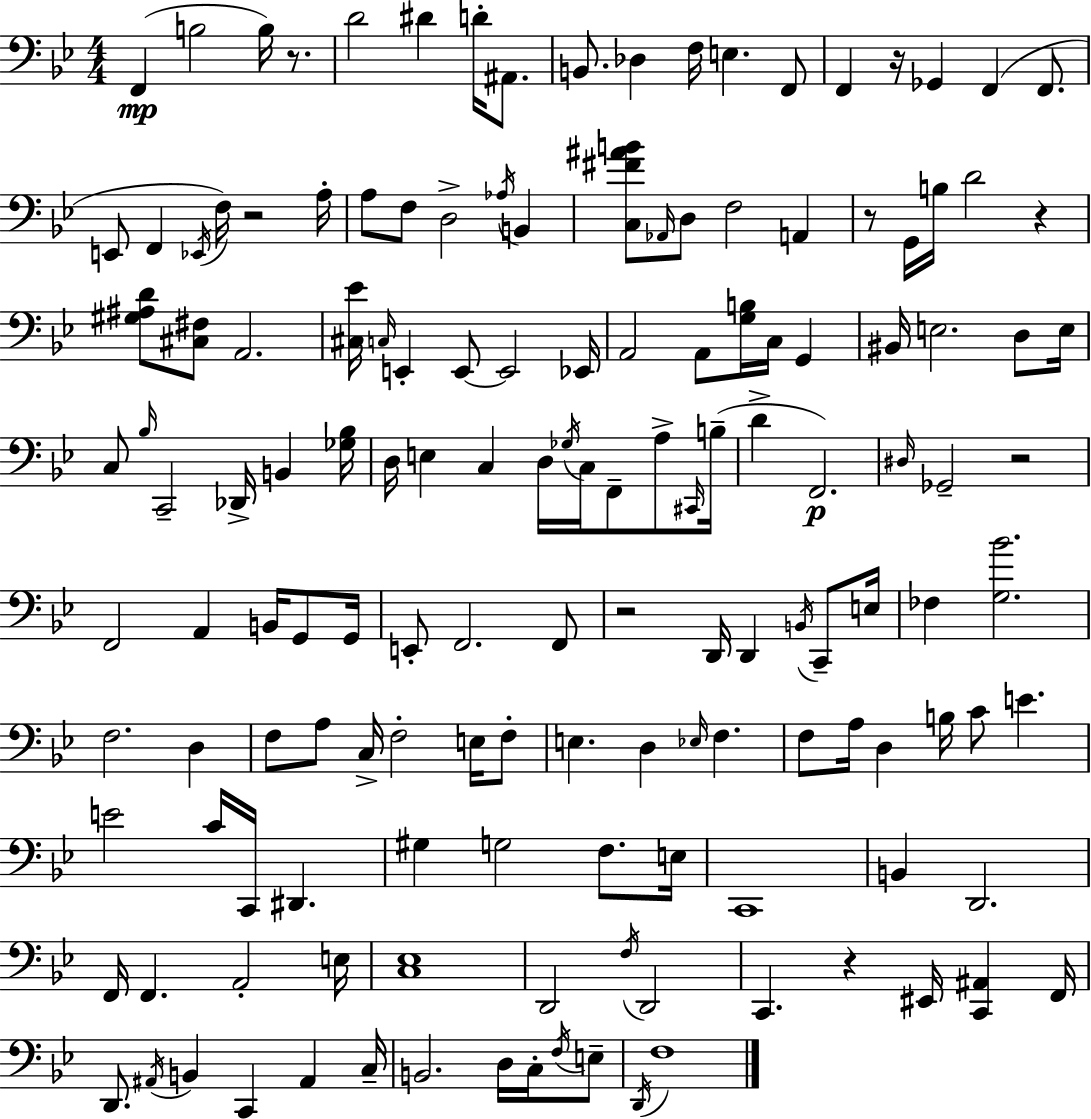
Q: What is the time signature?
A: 4/4